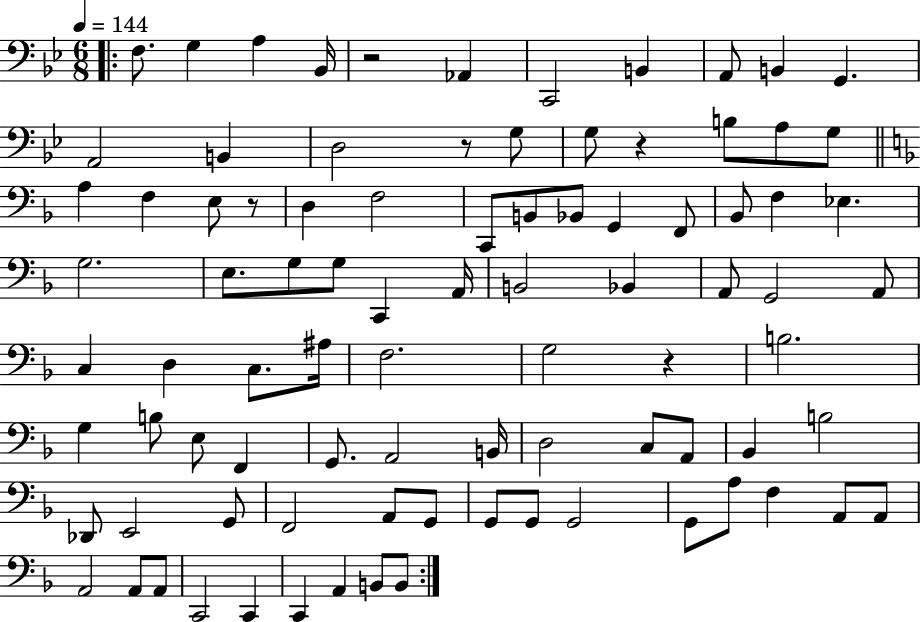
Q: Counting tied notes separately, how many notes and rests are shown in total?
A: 89